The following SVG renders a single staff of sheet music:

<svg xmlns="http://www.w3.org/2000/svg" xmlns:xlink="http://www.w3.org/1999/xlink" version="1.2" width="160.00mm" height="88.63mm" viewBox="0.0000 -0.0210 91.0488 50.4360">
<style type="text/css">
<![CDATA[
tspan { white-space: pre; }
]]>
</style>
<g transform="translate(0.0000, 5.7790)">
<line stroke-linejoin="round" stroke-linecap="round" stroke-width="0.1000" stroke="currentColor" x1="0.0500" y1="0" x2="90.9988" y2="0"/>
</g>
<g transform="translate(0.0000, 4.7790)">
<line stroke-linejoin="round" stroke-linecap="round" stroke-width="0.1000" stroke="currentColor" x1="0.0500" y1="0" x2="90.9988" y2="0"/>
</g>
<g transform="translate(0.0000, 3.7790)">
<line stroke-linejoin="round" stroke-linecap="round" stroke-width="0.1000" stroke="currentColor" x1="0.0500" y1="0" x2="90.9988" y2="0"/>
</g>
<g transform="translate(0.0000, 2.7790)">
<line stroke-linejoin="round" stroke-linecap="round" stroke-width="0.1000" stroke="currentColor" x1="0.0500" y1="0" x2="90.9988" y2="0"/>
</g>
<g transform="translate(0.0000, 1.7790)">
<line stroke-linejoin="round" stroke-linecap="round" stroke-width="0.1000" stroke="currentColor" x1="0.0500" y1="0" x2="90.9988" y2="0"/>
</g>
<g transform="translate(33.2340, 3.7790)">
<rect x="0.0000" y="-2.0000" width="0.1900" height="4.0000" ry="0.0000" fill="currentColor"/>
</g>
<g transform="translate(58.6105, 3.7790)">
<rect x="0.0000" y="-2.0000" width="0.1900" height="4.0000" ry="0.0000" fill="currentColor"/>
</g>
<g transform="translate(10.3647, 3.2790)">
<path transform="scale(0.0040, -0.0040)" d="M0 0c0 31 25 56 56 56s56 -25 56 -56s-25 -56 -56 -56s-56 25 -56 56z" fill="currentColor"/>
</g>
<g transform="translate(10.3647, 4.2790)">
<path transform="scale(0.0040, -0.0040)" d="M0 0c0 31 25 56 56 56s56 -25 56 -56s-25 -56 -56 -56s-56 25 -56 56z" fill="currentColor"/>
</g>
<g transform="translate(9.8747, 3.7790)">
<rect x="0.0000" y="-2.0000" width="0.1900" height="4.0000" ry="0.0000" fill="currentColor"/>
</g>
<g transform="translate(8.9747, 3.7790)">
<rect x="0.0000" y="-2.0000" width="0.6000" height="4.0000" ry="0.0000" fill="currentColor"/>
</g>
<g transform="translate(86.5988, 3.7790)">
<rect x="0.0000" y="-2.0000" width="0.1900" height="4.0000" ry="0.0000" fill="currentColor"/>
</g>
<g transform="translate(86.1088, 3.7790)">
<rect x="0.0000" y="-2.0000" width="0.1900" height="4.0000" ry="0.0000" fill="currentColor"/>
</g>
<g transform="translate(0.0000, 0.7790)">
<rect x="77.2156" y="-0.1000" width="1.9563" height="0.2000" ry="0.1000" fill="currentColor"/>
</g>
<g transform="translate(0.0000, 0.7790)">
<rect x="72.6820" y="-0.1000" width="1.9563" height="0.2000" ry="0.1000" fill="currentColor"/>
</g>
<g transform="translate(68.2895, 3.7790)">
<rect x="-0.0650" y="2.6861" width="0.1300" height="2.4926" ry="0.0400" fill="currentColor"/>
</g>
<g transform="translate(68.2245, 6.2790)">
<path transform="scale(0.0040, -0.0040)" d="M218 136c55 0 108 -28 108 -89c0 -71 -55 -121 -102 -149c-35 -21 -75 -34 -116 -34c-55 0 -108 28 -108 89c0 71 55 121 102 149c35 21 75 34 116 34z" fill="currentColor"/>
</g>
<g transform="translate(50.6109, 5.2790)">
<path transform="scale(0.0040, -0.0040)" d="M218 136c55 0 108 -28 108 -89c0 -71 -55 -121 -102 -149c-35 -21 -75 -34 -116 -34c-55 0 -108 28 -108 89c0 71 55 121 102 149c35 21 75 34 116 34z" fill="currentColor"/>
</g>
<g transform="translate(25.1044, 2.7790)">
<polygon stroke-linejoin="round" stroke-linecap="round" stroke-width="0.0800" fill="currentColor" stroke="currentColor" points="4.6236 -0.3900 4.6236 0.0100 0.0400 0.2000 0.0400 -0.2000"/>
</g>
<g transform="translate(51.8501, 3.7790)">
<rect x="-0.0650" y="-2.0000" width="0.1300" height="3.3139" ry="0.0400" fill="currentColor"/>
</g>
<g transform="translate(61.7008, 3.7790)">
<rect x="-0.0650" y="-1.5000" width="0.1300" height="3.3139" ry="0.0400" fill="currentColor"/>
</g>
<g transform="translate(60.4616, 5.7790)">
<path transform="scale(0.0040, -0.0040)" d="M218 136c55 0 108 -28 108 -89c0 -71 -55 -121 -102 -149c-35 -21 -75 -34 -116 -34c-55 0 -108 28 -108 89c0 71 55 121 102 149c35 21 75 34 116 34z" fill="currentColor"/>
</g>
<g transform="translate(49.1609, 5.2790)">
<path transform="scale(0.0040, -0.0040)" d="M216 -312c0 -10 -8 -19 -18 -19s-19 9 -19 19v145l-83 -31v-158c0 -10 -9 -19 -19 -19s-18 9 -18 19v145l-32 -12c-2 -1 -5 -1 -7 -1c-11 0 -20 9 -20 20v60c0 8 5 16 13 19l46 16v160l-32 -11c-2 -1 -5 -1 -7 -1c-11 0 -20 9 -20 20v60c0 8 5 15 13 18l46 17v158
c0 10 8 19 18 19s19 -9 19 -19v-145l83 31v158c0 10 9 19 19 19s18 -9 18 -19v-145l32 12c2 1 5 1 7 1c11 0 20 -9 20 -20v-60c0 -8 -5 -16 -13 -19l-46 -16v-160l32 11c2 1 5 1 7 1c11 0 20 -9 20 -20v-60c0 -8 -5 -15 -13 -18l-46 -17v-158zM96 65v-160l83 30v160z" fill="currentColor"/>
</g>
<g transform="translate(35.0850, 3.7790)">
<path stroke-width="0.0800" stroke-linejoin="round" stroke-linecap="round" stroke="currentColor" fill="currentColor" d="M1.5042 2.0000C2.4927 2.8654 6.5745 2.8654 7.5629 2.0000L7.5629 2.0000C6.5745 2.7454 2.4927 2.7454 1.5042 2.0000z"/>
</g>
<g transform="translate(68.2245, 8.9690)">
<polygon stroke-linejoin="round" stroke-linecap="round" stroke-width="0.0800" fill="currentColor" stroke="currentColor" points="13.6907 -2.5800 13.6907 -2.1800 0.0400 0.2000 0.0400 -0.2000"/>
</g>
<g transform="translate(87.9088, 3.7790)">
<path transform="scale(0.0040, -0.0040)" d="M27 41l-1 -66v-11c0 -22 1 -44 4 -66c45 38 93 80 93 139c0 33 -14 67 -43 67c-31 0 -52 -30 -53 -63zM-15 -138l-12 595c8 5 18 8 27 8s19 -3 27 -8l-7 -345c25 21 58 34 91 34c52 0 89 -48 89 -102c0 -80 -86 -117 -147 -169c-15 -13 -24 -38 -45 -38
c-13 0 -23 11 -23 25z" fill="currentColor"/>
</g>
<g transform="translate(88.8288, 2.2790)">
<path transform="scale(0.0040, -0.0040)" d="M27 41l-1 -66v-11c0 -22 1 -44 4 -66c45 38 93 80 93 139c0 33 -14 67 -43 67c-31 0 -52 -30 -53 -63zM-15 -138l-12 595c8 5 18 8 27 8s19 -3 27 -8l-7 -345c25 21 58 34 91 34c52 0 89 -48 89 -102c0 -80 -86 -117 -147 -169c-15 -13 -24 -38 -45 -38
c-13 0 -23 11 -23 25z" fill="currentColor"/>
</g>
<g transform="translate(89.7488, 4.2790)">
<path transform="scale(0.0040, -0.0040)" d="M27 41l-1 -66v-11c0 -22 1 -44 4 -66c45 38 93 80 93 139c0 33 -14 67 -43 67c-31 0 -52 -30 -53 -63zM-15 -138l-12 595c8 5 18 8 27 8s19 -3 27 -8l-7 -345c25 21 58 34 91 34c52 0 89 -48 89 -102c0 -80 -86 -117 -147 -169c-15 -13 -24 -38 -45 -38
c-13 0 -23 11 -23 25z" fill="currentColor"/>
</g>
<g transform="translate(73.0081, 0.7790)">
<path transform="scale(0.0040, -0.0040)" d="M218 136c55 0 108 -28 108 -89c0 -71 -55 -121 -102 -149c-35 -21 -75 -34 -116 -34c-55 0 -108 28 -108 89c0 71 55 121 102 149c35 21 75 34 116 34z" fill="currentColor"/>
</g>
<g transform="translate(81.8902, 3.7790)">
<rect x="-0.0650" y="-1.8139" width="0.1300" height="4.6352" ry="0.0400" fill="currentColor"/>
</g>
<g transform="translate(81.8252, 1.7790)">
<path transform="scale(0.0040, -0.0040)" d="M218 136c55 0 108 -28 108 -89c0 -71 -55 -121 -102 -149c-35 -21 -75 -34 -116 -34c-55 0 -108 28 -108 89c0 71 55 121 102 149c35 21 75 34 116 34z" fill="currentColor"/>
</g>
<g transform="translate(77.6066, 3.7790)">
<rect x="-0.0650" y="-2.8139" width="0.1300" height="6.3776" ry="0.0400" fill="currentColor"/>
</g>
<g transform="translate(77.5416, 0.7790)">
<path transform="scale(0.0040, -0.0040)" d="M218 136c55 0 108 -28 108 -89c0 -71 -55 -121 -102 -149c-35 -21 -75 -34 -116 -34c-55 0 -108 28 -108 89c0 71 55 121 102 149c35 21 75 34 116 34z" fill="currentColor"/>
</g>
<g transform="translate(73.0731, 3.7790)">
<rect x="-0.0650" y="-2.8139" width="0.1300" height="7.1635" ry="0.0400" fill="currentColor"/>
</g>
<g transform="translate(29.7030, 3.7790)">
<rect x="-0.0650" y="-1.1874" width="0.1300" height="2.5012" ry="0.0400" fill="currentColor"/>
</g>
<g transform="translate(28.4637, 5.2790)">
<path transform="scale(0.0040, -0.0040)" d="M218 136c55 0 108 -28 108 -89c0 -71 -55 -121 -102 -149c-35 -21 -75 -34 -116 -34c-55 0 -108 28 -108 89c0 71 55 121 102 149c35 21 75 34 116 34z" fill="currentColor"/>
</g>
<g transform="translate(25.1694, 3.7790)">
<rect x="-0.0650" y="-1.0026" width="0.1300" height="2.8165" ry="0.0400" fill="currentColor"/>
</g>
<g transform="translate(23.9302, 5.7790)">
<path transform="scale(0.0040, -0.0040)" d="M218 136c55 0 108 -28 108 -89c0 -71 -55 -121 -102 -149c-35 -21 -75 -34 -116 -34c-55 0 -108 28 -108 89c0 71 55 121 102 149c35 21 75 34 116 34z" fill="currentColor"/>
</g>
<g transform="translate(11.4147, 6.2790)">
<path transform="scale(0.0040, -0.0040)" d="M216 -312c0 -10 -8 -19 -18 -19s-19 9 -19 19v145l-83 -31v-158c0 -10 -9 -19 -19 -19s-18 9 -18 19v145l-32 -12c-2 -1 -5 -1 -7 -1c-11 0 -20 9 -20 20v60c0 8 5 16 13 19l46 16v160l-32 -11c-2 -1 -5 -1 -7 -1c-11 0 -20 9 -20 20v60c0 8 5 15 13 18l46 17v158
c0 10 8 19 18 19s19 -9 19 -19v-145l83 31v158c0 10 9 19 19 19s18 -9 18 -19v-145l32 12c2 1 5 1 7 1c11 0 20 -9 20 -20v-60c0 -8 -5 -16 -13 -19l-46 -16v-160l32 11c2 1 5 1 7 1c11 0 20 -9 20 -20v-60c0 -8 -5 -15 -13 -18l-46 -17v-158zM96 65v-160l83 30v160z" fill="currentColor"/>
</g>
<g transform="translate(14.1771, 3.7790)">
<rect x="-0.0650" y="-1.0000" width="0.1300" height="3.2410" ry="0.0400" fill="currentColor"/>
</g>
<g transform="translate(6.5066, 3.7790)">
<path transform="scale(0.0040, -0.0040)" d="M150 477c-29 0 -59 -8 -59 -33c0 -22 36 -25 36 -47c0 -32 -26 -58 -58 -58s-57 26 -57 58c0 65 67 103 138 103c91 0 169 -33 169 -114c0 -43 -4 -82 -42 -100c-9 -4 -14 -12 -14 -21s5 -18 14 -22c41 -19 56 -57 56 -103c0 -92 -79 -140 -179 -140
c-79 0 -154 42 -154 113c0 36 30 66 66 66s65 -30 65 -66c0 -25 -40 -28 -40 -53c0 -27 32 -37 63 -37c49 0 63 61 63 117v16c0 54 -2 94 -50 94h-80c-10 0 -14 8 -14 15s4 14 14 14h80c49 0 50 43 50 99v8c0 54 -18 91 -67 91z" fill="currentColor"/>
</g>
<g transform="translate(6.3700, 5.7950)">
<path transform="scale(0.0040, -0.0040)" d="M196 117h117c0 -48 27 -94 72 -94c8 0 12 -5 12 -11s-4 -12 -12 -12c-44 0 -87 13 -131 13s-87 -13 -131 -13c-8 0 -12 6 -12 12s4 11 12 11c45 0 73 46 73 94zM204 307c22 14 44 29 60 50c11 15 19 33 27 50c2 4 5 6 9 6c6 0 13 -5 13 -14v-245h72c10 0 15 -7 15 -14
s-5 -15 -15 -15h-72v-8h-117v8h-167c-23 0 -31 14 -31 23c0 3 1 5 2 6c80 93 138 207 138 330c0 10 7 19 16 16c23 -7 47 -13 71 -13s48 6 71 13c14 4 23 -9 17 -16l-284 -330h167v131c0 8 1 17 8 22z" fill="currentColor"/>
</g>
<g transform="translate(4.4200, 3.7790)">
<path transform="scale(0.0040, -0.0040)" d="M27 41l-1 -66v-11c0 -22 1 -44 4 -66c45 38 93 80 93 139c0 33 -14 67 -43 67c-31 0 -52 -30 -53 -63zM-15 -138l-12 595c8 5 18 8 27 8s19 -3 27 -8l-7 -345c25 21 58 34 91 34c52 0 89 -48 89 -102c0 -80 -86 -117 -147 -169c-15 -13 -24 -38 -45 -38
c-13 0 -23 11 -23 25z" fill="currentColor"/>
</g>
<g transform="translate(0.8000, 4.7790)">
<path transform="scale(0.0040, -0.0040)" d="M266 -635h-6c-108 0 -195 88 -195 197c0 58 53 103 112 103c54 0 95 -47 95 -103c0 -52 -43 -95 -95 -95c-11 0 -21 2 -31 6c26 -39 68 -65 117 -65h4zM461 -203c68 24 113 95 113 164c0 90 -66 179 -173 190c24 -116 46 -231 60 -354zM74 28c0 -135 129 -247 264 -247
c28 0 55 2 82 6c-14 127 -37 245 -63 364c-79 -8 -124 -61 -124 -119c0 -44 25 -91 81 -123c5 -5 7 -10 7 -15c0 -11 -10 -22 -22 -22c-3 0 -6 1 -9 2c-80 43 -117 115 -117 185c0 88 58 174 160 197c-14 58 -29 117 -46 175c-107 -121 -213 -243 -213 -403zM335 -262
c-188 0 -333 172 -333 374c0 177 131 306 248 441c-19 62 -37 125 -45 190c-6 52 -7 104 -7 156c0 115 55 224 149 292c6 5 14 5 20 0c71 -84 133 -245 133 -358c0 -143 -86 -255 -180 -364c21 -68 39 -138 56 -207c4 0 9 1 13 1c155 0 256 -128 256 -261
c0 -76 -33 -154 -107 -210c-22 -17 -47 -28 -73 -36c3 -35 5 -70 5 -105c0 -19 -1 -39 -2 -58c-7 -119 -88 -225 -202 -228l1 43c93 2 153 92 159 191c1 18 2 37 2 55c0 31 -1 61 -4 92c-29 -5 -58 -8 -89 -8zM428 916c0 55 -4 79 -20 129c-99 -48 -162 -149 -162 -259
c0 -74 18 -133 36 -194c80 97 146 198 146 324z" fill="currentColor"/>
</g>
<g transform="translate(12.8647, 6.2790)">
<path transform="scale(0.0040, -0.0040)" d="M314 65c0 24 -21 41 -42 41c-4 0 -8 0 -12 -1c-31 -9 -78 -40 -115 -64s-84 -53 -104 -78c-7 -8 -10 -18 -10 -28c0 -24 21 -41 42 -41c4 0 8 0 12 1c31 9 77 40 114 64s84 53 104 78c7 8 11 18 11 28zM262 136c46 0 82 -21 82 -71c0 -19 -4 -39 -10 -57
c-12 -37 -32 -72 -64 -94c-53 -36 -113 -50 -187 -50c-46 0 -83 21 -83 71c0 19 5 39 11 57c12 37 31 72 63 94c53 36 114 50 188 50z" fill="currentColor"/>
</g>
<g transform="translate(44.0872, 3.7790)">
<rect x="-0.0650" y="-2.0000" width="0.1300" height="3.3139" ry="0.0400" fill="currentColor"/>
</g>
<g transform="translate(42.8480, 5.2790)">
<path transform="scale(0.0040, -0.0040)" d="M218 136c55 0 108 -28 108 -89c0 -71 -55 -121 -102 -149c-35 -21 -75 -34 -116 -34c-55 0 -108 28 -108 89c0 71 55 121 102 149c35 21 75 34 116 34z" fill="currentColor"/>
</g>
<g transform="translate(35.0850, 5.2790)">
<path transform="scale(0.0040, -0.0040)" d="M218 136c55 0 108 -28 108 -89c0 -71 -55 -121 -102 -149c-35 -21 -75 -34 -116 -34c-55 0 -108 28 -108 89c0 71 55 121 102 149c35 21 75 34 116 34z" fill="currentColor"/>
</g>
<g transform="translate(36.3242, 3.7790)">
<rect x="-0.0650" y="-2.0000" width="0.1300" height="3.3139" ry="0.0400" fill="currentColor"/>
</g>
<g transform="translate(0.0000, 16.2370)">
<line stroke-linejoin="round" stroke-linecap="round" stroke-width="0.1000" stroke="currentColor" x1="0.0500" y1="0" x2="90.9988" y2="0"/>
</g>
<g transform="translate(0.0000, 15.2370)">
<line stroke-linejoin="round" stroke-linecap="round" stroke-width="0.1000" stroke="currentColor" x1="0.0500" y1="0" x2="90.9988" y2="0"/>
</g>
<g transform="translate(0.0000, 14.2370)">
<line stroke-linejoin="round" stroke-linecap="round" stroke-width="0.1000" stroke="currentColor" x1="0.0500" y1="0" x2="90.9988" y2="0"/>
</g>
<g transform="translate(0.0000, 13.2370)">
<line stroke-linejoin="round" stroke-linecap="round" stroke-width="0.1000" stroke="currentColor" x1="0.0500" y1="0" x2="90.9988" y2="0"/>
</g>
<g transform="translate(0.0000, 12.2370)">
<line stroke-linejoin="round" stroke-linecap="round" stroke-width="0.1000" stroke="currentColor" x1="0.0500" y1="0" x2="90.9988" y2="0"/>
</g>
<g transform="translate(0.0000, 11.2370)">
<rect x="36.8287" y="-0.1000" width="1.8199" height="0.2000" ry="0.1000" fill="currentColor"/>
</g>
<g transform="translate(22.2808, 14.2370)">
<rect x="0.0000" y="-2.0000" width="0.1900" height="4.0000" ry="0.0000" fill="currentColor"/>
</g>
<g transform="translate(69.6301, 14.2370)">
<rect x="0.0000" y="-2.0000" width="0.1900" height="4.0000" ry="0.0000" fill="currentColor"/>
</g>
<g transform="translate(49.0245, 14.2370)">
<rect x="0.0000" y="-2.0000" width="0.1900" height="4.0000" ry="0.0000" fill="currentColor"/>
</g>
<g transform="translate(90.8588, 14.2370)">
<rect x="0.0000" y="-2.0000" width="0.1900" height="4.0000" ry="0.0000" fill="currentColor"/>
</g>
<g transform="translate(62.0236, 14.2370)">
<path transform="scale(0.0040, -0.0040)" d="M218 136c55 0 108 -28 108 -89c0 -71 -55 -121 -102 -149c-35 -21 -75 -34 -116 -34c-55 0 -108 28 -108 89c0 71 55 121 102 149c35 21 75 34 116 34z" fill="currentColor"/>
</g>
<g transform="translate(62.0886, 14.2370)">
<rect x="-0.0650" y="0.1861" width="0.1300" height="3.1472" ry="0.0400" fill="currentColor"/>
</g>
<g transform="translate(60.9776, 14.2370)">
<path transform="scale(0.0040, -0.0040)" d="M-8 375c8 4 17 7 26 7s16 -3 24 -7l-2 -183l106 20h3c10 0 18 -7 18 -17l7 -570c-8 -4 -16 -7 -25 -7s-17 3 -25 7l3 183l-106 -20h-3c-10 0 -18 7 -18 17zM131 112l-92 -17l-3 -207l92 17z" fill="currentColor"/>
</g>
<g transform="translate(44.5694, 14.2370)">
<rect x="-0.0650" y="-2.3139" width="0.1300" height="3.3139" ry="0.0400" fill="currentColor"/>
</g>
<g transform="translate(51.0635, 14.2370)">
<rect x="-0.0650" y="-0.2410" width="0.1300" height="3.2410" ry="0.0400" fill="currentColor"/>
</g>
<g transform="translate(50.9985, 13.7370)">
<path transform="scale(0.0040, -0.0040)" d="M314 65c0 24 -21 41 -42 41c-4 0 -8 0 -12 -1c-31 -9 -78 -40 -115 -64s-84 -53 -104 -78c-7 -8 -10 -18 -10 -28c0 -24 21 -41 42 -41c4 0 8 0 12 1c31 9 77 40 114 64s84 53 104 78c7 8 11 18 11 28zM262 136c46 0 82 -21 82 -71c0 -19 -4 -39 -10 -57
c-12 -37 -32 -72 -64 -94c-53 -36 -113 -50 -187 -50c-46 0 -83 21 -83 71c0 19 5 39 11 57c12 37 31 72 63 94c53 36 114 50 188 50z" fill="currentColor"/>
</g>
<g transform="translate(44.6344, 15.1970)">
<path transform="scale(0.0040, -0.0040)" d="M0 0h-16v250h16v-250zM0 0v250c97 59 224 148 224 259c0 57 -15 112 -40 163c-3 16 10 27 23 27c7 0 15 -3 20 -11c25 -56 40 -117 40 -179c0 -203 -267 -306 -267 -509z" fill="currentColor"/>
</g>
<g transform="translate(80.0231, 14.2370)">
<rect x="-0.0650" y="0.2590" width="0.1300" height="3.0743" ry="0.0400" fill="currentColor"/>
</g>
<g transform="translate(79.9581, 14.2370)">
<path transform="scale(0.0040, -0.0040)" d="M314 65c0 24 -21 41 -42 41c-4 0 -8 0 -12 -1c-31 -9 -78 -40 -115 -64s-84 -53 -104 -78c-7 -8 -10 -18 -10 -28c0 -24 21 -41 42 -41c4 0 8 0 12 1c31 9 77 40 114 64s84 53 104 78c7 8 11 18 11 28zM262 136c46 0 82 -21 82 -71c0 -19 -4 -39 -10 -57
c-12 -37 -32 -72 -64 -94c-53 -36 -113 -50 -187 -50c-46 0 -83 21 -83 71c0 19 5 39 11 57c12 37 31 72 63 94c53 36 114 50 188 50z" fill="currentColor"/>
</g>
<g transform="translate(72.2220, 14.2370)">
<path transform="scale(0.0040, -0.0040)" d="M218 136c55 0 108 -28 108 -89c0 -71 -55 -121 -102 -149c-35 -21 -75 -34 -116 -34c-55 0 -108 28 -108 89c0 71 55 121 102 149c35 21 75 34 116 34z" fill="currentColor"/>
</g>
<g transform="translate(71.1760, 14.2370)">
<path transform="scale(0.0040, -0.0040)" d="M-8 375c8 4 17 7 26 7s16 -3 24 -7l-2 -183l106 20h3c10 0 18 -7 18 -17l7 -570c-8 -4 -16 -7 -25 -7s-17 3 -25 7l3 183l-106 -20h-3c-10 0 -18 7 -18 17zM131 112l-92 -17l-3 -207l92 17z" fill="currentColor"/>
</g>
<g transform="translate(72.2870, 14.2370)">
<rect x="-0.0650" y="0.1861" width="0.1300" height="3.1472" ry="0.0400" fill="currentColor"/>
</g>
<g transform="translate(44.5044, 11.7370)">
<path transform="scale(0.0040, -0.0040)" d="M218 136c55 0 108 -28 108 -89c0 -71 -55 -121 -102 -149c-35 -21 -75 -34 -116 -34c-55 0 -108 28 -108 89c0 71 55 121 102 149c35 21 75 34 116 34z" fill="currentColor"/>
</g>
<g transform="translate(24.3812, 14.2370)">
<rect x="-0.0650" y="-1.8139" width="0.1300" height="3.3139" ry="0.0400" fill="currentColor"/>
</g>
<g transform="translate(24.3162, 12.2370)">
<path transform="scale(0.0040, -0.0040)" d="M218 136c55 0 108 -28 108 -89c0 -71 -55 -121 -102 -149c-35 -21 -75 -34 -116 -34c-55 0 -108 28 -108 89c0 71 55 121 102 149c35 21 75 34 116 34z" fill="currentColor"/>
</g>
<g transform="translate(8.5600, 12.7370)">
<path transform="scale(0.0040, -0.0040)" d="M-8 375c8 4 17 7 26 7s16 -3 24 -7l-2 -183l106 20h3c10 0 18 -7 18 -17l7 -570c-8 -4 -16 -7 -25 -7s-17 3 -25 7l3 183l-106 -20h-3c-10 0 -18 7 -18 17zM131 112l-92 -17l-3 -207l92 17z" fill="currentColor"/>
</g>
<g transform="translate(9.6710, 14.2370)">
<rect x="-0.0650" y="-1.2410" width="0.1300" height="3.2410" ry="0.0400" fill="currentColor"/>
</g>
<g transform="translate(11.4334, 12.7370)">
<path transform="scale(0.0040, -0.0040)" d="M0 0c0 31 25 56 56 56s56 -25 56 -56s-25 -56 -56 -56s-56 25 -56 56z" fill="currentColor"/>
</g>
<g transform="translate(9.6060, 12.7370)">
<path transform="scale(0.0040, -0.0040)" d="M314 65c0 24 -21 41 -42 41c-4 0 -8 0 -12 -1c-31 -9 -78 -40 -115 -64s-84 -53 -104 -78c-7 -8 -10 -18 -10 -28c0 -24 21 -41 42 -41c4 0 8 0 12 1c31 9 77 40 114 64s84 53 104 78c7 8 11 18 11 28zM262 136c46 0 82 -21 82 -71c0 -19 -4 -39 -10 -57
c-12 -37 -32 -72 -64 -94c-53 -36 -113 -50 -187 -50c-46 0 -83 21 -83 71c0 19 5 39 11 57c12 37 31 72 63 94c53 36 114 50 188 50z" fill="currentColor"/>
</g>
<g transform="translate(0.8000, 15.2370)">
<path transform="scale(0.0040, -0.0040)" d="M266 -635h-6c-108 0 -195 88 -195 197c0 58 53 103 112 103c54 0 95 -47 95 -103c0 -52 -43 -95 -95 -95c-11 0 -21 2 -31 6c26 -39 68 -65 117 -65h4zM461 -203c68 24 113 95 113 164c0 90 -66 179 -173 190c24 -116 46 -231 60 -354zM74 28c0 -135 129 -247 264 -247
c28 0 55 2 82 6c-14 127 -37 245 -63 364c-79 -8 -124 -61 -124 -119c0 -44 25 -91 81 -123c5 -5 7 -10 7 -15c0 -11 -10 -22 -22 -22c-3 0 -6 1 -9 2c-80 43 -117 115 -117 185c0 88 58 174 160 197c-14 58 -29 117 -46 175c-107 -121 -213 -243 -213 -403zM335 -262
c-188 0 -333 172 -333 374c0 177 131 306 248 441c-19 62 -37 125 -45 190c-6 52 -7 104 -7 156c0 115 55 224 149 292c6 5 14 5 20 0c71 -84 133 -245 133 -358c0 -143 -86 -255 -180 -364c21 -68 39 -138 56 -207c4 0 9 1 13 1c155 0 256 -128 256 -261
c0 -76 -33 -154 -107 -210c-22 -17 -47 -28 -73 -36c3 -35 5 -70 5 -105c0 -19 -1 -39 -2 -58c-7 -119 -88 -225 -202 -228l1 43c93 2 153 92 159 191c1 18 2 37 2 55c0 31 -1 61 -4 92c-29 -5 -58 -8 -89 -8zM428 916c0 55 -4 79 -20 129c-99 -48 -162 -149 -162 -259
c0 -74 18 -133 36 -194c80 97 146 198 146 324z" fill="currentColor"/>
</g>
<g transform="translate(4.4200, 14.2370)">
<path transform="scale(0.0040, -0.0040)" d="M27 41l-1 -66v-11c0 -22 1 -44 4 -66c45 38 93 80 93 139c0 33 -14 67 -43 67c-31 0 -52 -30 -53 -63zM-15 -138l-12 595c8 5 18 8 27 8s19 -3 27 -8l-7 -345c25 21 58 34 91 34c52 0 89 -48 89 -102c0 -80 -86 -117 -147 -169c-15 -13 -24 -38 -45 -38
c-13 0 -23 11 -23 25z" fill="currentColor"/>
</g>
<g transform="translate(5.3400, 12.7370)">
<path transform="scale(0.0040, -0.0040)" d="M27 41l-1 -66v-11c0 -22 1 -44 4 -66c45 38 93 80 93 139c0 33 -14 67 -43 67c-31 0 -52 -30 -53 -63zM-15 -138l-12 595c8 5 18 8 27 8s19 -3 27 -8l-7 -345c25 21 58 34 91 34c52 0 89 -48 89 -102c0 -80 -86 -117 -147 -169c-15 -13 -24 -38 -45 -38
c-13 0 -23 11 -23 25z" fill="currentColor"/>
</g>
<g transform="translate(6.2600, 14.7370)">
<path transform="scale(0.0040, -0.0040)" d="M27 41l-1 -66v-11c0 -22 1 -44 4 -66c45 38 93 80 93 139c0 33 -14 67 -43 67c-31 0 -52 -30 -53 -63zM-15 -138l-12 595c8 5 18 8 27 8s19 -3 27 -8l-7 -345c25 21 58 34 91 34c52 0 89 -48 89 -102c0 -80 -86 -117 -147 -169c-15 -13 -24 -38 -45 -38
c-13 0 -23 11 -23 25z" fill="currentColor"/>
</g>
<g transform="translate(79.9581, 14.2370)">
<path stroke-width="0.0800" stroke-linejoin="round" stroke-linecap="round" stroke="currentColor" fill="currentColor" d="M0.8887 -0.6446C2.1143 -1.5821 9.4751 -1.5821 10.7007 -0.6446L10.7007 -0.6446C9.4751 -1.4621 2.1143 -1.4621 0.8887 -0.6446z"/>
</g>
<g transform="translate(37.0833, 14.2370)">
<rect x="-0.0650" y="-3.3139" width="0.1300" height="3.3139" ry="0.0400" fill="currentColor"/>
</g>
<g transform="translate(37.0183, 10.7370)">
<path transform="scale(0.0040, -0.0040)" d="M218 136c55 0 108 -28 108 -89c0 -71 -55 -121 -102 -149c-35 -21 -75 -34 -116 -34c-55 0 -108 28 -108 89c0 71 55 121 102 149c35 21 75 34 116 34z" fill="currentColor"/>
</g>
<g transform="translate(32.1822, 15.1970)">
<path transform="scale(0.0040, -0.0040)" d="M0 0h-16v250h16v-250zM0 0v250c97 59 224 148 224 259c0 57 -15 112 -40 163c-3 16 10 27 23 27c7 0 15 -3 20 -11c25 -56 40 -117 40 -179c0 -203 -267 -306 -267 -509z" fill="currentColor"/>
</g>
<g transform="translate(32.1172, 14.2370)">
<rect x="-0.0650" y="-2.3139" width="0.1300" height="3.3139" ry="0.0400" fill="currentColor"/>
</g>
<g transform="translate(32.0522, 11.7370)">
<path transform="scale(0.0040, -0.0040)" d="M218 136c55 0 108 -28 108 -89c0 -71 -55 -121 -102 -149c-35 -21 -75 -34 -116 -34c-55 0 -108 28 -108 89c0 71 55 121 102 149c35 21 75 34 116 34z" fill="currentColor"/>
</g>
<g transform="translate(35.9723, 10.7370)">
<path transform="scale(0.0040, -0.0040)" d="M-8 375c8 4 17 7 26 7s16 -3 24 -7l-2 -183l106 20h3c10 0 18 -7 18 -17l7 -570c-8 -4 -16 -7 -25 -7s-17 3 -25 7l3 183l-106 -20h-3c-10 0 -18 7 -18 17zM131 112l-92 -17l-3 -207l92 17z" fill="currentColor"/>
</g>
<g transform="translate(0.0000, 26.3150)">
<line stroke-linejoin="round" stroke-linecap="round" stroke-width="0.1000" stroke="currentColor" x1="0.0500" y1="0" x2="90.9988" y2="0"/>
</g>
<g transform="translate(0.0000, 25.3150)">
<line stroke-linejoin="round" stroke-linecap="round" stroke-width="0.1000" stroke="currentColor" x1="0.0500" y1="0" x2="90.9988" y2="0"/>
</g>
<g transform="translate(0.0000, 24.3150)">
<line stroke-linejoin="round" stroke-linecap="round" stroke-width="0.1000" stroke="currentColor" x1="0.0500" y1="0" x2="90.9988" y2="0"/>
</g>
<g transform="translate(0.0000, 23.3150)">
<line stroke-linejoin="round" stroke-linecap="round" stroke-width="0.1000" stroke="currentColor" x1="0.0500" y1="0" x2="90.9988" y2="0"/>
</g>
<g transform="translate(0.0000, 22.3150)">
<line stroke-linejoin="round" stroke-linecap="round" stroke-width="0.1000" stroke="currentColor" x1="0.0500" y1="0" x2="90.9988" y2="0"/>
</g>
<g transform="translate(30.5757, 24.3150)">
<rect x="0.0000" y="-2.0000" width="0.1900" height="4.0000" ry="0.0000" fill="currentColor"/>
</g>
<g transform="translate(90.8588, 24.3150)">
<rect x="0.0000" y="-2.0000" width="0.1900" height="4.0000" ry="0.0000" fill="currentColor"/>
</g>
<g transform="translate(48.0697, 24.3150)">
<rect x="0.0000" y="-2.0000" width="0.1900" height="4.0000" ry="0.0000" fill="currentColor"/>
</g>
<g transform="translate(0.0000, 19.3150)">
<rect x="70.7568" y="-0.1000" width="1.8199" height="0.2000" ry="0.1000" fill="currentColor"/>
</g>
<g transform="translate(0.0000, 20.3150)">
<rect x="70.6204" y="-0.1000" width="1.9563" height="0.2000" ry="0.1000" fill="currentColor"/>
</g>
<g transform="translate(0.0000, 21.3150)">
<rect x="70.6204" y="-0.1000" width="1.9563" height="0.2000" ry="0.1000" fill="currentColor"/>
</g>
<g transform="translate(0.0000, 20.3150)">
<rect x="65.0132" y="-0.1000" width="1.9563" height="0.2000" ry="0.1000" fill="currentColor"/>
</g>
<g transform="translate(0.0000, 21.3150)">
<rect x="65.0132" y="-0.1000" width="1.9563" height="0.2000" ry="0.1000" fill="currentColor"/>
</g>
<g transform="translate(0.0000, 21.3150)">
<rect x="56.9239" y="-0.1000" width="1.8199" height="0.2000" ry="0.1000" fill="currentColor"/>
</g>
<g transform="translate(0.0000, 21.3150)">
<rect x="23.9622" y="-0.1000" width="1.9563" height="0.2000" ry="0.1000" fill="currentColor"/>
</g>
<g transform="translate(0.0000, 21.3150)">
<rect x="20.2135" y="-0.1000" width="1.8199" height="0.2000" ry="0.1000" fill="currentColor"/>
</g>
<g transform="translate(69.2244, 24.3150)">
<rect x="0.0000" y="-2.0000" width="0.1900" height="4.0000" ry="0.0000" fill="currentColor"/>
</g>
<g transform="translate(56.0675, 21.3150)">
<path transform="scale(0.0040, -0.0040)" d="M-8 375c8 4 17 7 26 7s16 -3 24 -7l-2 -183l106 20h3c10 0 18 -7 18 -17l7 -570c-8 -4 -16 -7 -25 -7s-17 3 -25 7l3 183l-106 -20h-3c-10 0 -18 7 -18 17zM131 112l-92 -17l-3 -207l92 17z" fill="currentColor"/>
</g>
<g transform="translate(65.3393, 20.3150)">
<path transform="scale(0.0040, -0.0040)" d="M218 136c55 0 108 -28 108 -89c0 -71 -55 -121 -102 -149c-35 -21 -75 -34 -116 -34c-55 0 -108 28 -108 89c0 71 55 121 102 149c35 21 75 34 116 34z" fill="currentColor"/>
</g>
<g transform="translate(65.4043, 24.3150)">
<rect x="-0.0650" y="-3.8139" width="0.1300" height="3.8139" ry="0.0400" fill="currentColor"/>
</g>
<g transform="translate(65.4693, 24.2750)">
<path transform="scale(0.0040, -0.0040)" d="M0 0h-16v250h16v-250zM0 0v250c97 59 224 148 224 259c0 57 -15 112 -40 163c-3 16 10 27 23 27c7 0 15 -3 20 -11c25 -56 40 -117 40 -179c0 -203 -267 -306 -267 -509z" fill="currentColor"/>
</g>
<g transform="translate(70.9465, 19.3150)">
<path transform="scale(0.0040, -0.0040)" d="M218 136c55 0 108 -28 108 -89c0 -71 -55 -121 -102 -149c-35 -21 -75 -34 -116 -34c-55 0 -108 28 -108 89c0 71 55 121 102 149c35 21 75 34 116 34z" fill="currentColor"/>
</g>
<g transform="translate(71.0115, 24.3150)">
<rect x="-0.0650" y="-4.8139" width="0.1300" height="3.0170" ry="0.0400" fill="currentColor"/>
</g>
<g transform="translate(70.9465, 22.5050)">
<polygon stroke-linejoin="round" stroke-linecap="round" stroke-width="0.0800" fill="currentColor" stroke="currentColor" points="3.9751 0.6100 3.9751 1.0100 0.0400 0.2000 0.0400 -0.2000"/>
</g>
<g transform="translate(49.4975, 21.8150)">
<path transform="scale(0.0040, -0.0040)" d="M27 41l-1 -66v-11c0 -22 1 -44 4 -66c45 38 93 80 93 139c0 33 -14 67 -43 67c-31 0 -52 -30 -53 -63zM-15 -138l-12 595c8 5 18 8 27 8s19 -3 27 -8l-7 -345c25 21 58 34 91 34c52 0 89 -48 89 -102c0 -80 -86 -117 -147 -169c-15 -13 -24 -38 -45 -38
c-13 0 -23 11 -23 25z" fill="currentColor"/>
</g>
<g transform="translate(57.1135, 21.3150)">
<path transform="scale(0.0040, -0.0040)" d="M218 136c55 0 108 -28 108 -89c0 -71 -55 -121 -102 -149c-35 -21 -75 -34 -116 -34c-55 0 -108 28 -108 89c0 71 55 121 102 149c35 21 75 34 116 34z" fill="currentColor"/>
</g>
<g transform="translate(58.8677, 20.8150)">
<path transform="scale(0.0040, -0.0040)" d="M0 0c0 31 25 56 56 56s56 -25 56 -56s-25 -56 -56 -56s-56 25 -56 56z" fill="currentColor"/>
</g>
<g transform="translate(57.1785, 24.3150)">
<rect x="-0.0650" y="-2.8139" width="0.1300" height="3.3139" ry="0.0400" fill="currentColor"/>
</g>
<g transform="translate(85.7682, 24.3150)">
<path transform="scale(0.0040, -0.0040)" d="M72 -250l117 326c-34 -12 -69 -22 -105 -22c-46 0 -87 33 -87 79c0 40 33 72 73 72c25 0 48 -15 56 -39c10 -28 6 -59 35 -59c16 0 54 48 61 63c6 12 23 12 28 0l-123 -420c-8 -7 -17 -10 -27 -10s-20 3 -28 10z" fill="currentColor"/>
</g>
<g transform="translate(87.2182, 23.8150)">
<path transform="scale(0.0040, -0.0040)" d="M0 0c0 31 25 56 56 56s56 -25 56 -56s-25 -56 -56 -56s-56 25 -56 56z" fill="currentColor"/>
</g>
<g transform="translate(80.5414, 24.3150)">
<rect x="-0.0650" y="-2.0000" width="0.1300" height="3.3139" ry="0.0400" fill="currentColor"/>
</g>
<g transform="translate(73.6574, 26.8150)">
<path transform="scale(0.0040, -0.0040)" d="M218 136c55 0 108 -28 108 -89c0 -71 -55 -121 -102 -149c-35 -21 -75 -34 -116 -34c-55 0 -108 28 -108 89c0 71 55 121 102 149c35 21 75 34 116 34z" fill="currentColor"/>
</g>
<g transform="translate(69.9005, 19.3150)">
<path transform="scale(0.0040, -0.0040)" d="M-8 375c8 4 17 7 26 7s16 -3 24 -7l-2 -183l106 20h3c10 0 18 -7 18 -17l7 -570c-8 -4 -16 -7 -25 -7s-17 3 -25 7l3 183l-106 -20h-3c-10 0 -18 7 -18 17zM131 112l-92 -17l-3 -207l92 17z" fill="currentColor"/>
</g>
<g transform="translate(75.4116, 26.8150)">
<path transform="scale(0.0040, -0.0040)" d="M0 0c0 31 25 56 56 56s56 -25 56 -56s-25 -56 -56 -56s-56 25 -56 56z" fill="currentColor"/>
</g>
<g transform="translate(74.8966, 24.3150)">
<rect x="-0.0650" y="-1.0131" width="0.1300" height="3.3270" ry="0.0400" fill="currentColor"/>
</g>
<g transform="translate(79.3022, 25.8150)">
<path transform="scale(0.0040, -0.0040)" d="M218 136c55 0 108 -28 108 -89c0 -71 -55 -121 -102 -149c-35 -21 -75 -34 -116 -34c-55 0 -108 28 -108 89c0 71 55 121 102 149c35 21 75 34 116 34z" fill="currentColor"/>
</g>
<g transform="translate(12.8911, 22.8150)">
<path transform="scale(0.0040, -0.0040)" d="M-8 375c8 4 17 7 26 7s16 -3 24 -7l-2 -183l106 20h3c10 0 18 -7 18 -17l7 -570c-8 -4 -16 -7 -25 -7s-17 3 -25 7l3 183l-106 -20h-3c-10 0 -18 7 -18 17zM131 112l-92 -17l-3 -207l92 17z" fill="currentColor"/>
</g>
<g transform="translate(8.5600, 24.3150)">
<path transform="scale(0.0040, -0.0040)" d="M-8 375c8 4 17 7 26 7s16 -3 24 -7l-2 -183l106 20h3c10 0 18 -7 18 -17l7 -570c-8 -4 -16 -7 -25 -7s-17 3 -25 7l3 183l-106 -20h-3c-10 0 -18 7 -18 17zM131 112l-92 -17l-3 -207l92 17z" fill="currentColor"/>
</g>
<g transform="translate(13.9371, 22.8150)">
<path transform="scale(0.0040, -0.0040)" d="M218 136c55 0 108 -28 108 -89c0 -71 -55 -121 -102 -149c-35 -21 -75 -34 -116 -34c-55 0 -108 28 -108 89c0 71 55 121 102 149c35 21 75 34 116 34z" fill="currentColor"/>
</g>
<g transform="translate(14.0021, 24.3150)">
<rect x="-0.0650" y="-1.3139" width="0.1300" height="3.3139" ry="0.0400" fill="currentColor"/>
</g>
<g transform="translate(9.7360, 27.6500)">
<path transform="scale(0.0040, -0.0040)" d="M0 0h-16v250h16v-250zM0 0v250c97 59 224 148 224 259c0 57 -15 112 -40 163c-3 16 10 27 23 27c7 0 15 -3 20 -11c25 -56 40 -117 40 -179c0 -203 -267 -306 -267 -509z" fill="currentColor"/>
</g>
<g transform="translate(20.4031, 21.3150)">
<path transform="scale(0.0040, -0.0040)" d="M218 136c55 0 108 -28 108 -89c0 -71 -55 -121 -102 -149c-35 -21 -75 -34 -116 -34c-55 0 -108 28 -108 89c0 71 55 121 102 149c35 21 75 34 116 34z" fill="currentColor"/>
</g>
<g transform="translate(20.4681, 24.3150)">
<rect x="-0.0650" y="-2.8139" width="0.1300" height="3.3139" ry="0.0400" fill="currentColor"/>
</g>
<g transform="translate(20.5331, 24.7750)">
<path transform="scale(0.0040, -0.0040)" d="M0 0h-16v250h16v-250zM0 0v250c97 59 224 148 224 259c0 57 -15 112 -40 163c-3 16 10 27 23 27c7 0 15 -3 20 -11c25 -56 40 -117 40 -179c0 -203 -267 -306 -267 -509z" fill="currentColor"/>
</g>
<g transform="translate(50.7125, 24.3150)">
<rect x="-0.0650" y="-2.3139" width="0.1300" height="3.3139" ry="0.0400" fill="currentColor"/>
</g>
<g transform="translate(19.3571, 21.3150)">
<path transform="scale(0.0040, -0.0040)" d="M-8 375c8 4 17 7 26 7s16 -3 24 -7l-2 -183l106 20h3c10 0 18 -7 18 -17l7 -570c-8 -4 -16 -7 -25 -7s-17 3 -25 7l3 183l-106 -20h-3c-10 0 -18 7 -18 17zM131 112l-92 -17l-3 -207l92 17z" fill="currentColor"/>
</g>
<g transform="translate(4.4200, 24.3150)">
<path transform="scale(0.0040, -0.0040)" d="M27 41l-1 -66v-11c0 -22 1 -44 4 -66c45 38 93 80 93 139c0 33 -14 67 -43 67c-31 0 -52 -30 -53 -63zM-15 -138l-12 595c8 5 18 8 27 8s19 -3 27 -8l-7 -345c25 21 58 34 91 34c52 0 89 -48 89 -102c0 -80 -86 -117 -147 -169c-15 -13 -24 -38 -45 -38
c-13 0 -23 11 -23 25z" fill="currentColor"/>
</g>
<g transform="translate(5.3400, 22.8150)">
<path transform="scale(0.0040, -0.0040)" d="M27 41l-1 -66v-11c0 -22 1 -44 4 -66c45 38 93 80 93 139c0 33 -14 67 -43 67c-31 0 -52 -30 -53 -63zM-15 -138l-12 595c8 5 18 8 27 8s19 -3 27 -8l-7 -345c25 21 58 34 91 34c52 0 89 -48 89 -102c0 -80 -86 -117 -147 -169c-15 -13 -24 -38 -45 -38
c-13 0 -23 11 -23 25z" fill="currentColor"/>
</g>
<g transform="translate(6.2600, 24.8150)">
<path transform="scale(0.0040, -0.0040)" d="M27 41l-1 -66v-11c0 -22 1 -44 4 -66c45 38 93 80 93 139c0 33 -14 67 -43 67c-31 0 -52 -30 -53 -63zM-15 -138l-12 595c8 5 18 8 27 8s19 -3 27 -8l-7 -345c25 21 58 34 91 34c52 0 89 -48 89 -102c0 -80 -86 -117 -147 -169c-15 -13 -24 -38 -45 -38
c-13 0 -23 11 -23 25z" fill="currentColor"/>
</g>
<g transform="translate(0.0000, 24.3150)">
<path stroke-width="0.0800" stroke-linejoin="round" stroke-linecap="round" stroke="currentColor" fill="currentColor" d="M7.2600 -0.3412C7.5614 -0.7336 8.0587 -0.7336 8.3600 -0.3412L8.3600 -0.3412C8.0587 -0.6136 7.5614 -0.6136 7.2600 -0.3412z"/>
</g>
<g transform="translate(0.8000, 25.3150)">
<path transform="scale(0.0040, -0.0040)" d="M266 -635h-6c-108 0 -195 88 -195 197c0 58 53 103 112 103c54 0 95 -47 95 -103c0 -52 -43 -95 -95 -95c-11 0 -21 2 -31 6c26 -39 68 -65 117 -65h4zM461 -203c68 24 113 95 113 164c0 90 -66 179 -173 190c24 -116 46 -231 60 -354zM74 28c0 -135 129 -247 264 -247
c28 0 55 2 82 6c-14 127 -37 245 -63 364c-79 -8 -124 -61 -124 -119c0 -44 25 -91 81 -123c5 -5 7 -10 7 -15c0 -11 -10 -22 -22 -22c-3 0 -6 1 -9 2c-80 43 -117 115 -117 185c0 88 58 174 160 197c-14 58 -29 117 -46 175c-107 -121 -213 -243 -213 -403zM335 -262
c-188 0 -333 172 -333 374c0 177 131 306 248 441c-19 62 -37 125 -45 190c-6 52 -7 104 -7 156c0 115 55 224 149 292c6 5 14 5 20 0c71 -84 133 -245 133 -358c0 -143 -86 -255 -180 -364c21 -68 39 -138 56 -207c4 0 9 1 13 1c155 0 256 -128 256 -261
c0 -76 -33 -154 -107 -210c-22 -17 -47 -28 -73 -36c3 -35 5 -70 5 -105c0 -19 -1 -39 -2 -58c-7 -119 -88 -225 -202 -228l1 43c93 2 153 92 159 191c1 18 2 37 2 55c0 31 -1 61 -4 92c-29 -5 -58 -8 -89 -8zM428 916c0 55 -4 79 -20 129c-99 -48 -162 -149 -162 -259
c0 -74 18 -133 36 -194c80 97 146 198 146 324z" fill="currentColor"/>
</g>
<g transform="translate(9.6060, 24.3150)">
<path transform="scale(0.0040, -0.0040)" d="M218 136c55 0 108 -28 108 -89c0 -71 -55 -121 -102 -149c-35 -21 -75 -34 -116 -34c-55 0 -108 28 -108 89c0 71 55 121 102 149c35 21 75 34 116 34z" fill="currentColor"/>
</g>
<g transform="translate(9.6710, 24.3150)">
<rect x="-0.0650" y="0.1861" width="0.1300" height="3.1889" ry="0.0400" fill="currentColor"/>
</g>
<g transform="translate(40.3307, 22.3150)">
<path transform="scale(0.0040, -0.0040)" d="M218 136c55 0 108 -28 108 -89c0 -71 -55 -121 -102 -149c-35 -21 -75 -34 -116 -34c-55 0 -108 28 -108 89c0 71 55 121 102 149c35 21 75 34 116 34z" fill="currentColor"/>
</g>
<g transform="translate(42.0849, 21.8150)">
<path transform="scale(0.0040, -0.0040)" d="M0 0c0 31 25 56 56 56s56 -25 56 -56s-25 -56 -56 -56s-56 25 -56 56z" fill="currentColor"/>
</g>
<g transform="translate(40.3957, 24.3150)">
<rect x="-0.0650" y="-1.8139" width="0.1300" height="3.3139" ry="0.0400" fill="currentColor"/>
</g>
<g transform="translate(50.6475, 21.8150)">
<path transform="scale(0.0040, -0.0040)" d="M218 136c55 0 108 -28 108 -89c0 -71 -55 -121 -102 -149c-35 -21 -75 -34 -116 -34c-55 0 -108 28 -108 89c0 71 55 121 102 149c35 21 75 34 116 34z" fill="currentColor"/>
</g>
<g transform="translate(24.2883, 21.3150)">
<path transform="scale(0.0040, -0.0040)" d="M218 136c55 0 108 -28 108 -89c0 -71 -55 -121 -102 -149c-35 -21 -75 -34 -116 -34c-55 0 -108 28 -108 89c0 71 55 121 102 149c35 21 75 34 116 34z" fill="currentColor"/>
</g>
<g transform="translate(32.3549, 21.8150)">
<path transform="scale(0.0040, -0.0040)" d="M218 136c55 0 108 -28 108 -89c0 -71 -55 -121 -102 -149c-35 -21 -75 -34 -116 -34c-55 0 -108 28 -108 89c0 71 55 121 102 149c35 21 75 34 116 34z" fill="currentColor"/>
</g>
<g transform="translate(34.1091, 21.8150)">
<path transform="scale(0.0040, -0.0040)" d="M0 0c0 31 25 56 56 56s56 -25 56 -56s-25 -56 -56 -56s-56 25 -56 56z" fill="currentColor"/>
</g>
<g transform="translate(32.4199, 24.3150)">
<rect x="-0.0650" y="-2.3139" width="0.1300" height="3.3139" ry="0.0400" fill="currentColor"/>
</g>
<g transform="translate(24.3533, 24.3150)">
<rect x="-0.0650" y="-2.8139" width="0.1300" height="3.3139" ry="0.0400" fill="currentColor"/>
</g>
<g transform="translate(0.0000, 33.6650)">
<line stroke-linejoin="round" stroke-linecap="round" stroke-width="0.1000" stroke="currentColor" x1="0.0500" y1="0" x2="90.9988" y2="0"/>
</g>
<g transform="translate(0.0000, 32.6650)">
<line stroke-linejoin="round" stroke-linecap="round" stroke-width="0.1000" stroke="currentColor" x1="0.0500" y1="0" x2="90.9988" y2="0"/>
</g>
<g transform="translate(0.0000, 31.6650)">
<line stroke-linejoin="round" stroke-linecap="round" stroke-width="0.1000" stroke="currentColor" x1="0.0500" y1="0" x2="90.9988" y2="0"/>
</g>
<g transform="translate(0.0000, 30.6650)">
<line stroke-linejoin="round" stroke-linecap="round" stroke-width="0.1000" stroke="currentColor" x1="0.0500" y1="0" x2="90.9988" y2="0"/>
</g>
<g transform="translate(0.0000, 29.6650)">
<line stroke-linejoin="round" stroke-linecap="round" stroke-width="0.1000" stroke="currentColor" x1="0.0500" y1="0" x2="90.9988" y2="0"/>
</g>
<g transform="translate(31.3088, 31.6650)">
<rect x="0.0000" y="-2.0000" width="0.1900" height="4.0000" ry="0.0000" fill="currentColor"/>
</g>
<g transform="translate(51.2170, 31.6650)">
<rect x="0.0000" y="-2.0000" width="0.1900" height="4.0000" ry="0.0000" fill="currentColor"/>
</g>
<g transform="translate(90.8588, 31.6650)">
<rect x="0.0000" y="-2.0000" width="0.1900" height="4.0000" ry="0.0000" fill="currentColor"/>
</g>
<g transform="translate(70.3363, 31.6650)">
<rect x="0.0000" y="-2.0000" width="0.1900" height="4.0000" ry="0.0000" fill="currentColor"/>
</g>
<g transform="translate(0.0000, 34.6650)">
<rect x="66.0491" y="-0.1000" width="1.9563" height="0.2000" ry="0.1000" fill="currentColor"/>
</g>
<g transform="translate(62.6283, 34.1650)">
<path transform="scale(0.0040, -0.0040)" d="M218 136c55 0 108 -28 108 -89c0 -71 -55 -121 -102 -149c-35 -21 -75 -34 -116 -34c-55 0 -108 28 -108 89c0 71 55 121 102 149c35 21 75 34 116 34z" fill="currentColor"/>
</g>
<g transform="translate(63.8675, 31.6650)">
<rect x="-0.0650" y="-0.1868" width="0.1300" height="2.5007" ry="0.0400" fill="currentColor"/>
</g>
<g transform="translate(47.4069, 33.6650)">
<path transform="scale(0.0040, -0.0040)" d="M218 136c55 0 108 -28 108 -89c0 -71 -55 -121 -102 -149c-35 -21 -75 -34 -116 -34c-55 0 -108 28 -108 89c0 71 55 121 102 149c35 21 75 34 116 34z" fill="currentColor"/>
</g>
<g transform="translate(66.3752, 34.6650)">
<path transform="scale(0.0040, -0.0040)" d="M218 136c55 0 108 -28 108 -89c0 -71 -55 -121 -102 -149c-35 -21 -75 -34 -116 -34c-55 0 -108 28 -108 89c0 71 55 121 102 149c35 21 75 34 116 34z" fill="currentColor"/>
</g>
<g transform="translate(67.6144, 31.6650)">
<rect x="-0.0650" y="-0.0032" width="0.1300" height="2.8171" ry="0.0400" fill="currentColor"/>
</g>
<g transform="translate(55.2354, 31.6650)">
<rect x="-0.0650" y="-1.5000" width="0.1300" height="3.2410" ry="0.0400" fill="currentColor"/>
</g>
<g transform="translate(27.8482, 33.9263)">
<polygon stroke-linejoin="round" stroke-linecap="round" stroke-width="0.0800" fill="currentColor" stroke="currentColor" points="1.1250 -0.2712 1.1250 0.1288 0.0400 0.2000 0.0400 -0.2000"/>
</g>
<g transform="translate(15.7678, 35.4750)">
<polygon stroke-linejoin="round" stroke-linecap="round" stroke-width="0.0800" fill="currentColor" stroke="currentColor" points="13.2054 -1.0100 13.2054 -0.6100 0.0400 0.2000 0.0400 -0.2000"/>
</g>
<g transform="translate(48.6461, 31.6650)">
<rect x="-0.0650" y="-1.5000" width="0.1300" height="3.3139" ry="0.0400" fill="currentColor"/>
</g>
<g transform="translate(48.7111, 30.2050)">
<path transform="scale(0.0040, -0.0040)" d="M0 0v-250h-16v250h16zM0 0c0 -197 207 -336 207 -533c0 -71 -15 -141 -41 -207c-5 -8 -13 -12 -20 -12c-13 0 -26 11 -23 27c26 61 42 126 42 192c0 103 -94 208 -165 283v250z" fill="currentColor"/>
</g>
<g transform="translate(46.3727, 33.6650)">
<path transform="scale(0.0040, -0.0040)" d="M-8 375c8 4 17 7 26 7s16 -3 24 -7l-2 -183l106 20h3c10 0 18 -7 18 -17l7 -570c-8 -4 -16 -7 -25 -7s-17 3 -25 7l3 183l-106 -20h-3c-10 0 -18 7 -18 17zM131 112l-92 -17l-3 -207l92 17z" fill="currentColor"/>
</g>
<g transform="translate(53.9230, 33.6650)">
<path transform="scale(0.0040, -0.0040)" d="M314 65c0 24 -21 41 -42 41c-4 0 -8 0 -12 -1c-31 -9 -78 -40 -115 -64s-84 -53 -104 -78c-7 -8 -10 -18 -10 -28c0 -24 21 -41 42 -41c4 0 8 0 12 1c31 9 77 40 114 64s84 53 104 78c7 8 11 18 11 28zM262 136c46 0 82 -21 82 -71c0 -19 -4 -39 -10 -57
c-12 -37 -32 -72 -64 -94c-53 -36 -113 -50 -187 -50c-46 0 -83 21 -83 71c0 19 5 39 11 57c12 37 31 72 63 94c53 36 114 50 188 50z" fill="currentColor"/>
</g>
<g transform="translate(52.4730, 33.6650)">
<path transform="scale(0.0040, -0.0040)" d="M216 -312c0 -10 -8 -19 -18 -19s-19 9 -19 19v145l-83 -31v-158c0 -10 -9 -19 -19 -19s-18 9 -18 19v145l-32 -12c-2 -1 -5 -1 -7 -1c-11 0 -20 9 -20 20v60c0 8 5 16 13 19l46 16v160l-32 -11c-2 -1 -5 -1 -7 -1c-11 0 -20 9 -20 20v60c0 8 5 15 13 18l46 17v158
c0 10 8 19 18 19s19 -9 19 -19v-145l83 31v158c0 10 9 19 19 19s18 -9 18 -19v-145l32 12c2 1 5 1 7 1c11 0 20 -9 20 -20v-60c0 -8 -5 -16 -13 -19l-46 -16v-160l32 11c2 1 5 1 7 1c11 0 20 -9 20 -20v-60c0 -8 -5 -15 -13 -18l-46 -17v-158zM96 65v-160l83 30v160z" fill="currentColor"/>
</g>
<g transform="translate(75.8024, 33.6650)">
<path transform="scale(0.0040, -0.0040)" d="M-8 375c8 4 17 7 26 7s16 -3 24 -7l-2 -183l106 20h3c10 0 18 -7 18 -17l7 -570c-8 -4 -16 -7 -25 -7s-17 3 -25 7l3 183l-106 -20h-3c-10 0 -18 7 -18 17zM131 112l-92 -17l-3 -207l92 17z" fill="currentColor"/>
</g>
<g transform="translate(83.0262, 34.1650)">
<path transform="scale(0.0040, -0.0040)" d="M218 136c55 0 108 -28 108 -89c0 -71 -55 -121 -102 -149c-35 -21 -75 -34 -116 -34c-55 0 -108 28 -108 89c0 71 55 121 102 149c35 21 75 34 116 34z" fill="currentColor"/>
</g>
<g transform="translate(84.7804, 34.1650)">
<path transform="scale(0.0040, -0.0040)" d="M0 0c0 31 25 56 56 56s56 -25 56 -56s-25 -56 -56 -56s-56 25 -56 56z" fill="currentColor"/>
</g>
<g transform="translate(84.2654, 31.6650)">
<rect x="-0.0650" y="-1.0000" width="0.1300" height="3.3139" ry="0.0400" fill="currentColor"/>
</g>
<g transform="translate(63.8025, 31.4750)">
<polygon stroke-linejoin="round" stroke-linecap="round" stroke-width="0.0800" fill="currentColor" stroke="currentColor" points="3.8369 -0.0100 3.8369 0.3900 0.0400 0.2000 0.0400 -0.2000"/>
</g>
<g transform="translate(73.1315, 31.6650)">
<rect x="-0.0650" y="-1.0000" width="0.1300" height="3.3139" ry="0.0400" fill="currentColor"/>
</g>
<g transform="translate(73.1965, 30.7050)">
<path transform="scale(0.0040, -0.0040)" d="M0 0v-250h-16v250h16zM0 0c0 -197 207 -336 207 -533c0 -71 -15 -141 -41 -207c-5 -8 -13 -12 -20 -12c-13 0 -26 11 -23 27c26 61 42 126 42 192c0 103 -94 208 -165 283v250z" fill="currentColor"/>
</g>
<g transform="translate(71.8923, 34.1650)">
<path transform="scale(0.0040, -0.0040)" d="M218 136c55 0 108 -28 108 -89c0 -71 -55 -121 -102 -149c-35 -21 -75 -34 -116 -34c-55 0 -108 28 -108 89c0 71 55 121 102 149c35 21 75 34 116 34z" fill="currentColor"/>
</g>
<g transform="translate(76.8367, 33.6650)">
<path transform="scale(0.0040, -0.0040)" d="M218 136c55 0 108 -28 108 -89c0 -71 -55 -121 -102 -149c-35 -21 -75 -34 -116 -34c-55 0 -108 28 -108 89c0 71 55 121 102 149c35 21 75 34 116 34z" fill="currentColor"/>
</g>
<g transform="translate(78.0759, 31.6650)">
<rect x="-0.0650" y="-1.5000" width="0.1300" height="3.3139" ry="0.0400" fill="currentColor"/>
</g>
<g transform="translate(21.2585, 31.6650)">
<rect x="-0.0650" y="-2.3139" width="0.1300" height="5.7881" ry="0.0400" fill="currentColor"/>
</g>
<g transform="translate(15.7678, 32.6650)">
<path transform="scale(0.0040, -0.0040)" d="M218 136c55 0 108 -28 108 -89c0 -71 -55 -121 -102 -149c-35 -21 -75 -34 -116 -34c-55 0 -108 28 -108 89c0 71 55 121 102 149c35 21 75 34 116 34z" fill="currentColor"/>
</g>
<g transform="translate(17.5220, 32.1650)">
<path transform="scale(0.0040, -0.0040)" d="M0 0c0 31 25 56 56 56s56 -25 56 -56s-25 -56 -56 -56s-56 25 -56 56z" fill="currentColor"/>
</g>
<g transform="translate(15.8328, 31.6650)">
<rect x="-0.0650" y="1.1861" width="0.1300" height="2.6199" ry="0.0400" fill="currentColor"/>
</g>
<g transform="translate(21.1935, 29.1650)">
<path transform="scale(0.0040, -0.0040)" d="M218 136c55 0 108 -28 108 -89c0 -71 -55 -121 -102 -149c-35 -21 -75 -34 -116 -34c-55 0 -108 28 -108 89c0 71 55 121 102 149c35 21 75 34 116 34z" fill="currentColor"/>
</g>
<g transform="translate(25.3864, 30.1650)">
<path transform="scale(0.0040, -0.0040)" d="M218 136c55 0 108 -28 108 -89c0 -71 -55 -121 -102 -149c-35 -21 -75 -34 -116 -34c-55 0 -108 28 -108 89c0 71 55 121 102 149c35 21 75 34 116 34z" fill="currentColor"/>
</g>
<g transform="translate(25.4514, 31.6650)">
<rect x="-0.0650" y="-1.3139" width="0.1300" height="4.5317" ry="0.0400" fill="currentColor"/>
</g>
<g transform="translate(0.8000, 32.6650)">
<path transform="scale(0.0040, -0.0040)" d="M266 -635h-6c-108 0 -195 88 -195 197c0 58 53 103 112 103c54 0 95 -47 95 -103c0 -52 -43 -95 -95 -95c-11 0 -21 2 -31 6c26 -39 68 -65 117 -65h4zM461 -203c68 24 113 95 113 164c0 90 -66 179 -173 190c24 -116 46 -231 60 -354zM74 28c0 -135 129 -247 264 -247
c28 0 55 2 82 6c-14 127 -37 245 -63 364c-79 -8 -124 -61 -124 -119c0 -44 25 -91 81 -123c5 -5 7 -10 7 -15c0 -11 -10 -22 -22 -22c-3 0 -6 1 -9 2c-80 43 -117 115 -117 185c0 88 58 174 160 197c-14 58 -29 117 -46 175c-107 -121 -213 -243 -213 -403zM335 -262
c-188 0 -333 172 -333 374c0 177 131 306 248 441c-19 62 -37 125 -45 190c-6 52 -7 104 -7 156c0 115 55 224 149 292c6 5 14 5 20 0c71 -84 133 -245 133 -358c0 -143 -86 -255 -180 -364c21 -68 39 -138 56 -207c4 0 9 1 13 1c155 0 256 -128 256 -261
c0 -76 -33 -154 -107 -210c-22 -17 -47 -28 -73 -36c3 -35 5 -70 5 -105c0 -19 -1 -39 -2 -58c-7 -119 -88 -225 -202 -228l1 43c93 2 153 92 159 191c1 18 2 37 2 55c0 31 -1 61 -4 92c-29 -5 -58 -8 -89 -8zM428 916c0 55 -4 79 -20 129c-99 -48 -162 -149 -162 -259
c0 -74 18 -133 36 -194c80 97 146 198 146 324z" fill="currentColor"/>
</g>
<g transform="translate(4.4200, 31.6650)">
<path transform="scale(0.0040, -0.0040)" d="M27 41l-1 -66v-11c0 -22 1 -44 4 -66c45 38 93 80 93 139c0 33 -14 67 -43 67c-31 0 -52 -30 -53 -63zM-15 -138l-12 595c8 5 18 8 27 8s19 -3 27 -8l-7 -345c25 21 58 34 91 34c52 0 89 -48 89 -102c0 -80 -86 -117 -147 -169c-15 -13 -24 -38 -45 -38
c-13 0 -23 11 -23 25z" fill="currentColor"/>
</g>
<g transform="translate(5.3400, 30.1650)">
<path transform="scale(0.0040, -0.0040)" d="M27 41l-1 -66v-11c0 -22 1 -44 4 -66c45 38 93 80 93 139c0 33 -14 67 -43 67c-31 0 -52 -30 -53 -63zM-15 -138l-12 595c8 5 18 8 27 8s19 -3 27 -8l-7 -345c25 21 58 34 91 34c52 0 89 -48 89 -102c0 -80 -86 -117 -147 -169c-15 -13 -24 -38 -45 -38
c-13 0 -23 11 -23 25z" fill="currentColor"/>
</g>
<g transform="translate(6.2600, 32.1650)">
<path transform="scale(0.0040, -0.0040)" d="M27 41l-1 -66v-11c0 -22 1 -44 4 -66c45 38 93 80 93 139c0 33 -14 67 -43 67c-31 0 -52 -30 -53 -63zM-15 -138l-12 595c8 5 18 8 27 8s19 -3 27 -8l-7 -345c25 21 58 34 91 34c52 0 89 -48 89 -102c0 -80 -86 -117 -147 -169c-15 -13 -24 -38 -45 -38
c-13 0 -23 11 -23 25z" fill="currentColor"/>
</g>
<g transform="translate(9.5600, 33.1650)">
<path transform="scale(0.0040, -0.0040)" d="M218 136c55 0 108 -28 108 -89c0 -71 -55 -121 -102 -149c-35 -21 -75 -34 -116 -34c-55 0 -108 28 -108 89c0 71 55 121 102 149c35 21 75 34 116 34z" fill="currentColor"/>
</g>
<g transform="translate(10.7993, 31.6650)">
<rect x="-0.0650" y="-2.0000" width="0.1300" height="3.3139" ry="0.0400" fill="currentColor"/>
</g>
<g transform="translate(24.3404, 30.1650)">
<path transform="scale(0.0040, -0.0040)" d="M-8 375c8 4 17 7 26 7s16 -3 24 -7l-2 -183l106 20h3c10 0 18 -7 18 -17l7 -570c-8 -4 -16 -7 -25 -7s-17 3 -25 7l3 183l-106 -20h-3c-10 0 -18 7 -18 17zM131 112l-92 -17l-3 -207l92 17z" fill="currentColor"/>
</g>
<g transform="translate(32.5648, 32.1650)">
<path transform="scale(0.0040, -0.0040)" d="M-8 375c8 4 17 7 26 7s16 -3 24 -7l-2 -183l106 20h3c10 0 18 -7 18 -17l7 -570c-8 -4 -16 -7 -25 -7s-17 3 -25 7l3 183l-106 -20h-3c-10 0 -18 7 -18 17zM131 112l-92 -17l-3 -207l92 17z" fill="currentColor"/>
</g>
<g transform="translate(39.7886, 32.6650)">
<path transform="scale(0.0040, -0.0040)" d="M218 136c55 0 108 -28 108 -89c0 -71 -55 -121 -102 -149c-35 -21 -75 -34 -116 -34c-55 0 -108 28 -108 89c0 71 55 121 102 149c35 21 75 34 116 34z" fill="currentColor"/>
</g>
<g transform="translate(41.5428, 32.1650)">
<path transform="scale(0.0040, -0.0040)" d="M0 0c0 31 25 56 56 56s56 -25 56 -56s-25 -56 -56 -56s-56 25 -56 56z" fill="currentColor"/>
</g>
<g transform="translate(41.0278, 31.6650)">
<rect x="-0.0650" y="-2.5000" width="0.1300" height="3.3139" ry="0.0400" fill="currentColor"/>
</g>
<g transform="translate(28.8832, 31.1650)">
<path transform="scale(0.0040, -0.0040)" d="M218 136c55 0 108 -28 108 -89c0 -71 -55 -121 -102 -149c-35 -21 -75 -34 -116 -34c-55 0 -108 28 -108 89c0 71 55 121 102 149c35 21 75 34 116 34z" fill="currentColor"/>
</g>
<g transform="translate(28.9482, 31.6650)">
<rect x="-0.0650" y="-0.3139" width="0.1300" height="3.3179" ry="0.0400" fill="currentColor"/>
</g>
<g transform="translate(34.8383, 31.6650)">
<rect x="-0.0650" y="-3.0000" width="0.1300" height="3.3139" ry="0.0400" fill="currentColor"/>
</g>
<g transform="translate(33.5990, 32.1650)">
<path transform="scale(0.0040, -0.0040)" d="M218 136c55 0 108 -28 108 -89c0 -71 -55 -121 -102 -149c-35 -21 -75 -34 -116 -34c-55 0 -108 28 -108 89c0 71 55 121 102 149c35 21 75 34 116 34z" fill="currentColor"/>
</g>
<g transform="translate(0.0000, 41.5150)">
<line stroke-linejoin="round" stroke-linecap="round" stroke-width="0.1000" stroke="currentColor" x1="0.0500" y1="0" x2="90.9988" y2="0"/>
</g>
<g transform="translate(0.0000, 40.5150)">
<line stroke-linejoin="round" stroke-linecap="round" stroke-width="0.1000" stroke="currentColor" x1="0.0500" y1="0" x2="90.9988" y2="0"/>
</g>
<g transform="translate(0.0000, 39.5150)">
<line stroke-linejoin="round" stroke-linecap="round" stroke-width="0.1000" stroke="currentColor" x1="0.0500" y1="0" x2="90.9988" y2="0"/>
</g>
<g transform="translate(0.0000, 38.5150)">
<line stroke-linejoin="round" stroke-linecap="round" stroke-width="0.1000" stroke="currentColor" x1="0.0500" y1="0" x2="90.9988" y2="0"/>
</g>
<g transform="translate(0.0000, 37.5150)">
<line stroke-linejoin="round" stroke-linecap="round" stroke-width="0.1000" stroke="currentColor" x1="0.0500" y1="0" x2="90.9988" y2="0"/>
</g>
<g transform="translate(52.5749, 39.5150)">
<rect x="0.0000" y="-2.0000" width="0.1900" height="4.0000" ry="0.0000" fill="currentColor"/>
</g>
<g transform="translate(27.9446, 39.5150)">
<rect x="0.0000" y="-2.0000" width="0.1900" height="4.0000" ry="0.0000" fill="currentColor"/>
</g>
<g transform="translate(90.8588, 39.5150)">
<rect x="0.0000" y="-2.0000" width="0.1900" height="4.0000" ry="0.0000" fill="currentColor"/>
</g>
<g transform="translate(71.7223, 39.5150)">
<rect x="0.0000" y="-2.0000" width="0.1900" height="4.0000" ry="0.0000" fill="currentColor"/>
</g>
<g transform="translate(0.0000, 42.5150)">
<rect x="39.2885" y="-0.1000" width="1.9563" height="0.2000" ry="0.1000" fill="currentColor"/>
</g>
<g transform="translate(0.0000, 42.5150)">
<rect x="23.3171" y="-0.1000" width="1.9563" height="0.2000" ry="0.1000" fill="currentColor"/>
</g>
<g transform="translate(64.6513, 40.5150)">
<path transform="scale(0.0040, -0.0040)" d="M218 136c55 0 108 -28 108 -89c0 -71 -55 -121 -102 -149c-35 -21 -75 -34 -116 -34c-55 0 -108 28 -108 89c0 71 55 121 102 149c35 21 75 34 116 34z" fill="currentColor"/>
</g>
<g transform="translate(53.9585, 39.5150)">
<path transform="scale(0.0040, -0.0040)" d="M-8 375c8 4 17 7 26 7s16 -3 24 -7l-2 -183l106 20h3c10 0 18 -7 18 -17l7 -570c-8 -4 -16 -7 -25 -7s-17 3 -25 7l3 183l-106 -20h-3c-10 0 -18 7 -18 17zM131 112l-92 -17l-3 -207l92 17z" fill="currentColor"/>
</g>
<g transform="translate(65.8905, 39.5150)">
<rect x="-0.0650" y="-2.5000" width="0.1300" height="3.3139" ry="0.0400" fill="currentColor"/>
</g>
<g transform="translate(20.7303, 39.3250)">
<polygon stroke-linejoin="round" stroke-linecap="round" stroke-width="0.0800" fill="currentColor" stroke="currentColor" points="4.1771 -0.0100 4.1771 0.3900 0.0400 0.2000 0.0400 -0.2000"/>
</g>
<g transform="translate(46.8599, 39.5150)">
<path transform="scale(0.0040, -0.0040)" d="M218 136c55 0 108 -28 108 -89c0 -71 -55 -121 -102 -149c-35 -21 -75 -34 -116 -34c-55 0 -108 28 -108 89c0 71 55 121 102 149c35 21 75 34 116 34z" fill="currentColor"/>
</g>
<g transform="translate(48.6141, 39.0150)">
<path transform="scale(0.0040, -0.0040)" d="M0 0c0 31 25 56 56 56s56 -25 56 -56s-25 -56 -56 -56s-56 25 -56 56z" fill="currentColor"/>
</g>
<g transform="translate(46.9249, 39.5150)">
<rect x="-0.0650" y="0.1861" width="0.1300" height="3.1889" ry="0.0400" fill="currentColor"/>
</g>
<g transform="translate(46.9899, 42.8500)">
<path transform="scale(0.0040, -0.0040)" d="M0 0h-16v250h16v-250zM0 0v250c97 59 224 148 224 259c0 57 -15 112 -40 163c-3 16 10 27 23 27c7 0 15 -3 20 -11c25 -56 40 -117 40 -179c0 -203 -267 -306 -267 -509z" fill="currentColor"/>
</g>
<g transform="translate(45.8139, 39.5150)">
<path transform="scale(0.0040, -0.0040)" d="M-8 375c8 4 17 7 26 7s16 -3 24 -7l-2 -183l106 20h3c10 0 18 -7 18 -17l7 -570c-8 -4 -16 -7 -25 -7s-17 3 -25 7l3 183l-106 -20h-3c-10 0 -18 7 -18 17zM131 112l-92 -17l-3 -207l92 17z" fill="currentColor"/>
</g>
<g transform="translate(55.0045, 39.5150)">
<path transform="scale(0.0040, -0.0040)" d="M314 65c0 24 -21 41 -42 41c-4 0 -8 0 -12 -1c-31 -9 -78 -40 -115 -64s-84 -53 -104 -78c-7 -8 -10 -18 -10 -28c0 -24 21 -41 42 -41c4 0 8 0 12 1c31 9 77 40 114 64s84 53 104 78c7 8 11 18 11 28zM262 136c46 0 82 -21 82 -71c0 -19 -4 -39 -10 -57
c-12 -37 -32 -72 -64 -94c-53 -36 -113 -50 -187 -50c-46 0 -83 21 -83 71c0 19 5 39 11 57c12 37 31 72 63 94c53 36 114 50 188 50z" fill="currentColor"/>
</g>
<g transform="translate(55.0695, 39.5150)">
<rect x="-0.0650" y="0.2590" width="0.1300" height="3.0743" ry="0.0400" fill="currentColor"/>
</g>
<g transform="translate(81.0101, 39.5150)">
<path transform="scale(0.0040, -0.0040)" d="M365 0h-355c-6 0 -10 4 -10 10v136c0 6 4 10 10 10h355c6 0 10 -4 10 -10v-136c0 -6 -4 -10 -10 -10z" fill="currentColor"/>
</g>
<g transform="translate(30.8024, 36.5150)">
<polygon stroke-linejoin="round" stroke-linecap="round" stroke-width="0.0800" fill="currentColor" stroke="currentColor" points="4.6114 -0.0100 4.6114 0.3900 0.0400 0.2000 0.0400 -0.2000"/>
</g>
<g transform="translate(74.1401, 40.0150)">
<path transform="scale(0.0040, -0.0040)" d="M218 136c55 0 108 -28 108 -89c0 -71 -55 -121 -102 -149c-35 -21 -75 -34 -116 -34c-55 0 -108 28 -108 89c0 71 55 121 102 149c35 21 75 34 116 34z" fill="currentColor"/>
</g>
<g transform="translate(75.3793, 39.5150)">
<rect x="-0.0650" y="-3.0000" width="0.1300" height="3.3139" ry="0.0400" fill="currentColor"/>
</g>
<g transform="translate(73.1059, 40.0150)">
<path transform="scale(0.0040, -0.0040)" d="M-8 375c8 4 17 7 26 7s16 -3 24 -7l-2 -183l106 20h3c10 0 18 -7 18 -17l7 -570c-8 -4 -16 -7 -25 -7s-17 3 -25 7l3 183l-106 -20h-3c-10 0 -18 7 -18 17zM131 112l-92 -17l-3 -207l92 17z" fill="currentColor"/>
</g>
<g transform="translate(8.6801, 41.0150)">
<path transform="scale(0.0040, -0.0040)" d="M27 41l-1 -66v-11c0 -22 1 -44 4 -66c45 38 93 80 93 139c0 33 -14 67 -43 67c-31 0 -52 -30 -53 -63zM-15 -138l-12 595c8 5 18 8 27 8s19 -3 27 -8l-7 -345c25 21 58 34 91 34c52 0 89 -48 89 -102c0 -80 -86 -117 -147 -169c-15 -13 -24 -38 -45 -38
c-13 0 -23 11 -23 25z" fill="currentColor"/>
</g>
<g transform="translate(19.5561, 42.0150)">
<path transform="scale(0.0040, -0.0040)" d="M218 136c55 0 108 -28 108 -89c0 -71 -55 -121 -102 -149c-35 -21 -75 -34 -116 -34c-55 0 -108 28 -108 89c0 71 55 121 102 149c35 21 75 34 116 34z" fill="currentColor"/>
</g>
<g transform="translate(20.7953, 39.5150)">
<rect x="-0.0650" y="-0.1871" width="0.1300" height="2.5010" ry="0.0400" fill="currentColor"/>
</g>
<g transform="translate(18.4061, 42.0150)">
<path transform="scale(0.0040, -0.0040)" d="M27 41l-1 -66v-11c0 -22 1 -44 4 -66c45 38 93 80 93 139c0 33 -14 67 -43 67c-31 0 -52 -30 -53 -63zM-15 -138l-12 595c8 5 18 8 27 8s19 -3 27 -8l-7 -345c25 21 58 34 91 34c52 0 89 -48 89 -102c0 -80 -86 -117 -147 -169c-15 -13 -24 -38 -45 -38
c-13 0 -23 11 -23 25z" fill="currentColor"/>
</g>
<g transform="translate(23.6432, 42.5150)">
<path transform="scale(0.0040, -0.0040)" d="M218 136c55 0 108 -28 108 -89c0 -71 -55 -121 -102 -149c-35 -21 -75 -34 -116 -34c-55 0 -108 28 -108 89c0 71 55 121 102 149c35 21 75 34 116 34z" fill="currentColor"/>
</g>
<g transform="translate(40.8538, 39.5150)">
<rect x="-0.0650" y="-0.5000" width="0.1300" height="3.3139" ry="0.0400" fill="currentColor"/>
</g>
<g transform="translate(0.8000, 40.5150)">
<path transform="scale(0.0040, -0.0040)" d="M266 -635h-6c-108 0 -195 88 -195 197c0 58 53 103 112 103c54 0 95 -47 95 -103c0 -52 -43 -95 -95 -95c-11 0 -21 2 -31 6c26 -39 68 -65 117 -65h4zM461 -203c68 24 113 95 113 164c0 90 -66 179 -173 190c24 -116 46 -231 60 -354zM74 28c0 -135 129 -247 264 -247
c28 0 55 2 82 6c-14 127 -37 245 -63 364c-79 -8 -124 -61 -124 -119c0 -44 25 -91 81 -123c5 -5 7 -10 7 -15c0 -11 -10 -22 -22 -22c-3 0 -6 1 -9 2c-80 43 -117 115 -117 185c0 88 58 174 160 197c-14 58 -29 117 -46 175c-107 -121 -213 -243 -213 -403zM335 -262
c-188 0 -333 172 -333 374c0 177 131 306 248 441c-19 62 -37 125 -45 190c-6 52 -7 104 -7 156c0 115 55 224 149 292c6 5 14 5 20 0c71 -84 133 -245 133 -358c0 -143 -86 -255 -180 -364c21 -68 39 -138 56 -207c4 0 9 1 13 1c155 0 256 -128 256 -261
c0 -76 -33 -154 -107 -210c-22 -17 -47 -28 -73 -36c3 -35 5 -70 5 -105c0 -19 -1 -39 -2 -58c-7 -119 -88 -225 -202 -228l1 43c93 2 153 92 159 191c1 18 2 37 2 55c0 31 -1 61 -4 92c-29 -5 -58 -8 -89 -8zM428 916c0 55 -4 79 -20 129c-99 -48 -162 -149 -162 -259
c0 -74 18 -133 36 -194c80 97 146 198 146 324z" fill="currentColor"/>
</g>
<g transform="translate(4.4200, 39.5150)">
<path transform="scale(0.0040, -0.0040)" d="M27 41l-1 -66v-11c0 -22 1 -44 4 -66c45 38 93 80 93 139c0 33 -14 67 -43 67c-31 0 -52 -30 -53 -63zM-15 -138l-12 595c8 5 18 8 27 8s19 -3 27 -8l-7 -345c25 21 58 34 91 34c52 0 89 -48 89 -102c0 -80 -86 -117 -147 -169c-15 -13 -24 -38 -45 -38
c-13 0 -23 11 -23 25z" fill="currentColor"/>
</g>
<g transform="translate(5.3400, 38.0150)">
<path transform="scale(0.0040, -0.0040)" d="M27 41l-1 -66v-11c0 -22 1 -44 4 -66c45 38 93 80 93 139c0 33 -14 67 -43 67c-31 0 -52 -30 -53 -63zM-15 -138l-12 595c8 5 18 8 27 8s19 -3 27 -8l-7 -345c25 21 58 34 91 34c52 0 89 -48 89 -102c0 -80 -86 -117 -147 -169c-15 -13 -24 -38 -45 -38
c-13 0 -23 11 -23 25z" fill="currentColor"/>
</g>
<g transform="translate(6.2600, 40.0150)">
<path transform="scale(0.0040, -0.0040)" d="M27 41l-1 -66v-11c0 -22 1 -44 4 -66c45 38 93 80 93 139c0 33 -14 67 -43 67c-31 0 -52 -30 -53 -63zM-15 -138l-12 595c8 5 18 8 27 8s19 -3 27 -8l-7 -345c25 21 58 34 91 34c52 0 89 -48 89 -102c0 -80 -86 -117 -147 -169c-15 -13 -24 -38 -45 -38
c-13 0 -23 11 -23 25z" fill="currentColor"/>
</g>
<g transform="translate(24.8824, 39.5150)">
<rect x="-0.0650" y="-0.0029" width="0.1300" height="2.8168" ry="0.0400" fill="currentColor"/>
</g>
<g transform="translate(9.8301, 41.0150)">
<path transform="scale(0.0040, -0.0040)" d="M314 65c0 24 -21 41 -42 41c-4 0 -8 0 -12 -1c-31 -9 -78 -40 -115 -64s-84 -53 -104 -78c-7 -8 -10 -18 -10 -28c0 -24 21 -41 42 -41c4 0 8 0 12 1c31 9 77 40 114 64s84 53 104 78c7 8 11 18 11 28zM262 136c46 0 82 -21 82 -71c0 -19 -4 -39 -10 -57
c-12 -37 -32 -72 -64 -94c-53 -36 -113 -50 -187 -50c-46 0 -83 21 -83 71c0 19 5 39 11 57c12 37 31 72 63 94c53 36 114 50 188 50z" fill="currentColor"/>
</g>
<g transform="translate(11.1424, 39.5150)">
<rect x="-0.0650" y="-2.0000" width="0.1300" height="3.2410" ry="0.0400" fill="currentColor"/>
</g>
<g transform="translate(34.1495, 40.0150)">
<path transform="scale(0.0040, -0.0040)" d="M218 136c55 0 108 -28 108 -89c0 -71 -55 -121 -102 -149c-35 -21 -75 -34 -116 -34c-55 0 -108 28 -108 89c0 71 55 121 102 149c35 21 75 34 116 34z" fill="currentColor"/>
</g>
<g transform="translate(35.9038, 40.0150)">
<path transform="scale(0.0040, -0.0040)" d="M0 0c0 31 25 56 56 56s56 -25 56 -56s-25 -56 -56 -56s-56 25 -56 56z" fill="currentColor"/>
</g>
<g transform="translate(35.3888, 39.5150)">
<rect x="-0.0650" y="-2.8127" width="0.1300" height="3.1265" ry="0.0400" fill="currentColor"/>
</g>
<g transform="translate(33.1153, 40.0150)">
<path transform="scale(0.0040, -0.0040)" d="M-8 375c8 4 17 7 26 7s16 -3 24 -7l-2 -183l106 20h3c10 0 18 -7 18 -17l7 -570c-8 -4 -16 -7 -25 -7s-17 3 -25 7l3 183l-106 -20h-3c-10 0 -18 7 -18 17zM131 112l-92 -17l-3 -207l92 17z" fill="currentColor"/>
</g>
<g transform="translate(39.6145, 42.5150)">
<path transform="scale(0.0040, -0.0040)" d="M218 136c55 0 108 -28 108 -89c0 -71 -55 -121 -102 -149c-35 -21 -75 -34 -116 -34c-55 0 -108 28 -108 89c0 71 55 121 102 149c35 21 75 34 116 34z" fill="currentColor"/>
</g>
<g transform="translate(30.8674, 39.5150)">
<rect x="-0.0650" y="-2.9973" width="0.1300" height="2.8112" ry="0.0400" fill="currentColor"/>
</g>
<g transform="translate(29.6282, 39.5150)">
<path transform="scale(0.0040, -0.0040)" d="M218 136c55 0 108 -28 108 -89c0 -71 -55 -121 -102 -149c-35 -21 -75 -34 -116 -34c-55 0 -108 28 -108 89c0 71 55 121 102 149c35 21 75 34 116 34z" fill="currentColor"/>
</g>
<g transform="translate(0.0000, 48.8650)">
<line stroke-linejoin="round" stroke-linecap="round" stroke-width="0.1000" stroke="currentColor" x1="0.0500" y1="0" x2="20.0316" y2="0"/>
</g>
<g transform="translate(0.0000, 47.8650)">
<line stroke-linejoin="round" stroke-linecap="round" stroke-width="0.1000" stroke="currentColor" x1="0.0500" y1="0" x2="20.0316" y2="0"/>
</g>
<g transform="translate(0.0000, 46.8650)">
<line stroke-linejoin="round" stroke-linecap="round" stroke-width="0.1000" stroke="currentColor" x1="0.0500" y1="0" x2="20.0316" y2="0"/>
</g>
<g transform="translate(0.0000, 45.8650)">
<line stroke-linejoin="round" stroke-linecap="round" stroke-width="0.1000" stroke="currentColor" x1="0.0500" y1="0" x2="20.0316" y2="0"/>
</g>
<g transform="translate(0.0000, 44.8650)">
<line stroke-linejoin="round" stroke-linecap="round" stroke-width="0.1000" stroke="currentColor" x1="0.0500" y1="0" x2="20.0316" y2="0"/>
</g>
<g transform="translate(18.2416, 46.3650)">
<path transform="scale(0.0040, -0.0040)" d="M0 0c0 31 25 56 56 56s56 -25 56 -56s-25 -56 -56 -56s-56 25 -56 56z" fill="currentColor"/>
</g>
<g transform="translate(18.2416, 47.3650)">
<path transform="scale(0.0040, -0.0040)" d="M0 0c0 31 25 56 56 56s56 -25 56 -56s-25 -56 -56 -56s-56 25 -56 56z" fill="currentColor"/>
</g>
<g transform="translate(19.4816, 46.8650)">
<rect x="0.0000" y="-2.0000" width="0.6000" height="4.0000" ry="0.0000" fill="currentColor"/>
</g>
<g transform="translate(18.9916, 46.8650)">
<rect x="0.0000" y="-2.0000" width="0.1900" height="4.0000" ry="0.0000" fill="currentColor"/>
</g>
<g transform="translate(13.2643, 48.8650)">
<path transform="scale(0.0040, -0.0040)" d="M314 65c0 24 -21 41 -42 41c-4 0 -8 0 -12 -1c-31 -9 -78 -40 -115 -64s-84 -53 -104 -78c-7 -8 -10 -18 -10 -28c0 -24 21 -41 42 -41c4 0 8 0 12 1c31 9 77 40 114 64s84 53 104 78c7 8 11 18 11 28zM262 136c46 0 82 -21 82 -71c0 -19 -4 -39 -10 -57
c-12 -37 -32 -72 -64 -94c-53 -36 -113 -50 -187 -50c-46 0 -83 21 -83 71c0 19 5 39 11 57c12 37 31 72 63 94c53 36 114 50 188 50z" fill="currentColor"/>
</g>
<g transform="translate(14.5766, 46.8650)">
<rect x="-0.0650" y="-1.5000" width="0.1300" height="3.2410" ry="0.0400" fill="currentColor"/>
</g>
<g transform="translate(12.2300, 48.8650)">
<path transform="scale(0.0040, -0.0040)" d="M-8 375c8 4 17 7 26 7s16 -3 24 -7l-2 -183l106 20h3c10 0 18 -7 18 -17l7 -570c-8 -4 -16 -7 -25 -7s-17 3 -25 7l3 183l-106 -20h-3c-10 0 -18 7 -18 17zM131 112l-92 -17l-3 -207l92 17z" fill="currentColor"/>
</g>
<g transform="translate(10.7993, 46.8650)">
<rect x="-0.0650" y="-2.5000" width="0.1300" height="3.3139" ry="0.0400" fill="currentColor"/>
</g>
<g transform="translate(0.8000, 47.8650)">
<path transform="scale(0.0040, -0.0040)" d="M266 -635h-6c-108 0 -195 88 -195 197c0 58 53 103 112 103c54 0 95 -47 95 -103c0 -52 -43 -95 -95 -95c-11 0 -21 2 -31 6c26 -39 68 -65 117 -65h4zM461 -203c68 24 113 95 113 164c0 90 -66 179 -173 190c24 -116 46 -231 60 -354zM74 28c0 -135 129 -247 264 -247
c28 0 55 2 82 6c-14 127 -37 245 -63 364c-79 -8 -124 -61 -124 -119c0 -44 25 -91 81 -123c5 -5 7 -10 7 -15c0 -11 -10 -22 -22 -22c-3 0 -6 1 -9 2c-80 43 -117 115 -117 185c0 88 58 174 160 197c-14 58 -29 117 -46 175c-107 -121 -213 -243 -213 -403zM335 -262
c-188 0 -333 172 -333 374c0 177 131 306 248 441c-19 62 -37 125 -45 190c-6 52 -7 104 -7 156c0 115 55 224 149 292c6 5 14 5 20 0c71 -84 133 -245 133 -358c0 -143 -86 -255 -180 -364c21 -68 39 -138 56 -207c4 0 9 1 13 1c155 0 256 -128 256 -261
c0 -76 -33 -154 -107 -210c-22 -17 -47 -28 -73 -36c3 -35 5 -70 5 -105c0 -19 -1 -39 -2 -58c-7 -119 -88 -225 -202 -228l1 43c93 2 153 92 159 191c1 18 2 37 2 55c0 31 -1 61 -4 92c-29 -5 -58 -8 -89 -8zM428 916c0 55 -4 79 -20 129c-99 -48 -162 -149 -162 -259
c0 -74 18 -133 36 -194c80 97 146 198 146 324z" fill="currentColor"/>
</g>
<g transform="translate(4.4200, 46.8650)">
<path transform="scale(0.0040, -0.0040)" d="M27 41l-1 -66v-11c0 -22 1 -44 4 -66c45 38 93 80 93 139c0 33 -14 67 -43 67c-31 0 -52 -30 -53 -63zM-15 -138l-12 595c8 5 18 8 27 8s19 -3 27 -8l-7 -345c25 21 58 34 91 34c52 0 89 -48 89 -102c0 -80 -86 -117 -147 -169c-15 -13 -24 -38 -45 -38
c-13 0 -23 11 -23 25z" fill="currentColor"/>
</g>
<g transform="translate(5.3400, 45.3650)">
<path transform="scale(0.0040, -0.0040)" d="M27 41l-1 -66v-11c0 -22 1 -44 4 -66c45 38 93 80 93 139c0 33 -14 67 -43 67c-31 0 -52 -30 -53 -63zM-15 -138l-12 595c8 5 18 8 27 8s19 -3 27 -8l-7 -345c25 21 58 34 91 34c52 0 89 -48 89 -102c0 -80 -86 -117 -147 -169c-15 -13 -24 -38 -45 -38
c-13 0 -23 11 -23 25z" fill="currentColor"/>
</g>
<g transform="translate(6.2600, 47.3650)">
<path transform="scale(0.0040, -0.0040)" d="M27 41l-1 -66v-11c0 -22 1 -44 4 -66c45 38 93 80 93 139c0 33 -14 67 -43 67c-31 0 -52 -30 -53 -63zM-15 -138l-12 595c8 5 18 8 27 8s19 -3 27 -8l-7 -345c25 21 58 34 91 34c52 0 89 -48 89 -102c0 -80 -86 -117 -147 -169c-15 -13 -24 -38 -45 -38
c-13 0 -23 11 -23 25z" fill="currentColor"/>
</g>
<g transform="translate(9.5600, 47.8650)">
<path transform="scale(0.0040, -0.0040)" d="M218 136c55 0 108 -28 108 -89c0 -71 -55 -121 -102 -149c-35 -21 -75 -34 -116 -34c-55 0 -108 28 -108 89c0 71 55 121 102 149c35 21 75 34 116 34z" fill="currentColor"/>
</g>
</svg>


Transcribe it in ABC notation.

X:1
T:
M:3/4
L:1/8
K:F
|: ^D4 E F | F2- F2 ^F2 | E2 D a a f ||
K:Eb
=e6 | f2 g =b2 g | c4 =B2 | =B2 =B4- |
=B =e2 =a =a2 | g3 f3 | _g2 =a3 c' | =e' D3/2 F2 z3/2 |
F2 G3/2 g =e c/2 | =A2 G3 =E | ^E4 D C | D =E2 D3 |
_F4 _D C | B =A3/2 C2 =B3/2 | =B4 G2 | =A2 z4 |
G2 =E4 :|